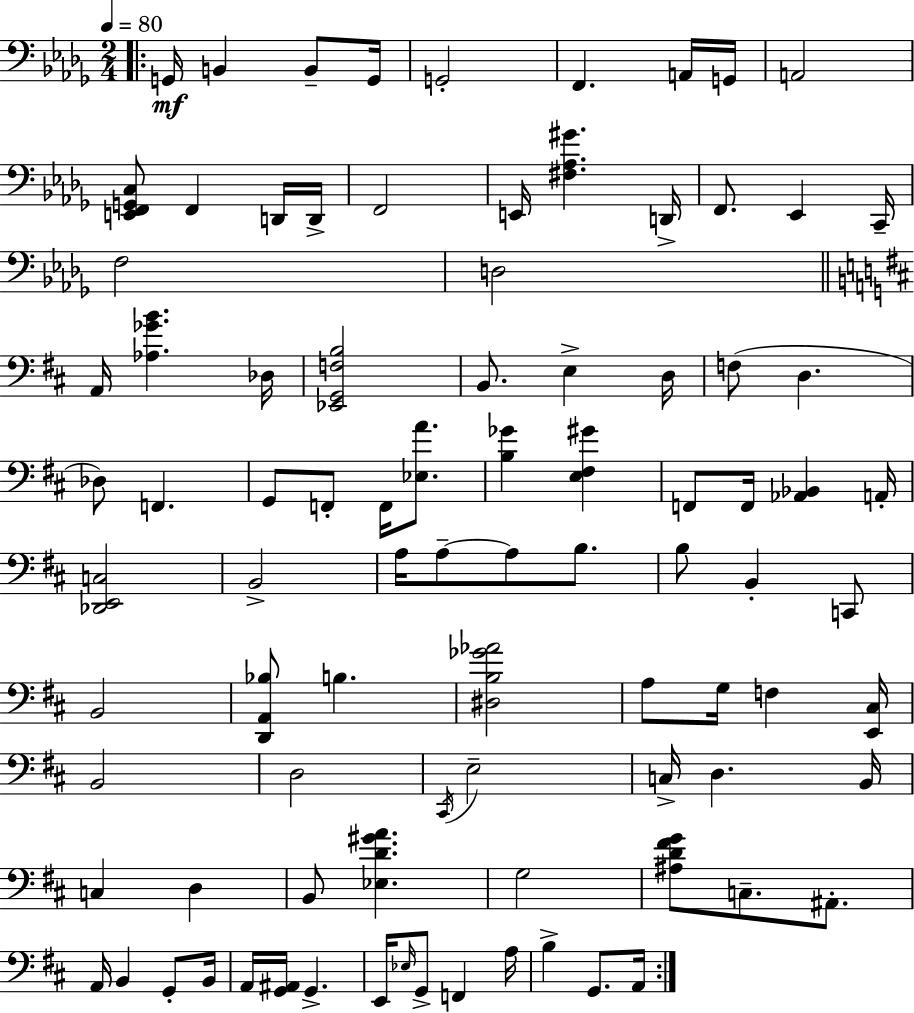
{
  \clef bass
  \numericTimeSignature
  \time 2/4
  \key bes \minor
  \tempo 4 = 80
  \repeat volta 2 { \bar ".|:" g,16\mf b,4 b,8-- g,16 | g,2-. | f,4. a,16 g,16 | a,2 | \break <e, f, g, c>8 f,4 d,16 d,16-> | f,2 | e,16 <fis aes gis'>4. d,16-> | f,8. ees,4 c,16-- | \break f2 | d2 | \bar "||" \break \key d \major a,16 <aes ges' b'>4. des16 | <ees, g, f b>2 | b,8. e4-> d16 | f8( d4. | \break des8) f,4. | g,8 f,8-. f,16 <ees a'>8. | <b ges'>4 <e fis gis'>4 | f,8 f,16 <aes, bes,>4 a,16-. | \break <des, e, c>2 | b,2-> | a16 a8--~ a8 b8. | b8 b,4-. c,8 | \break b,2 | <d, a, bes>8 b4. | <dis b ges' aes'>2 | a8 g16 f4 <e, cis>16 | \break b,2 | d2 | \acciaccatura { cis,16 } e2-- | c16-> d4. b,16 | \break c4 d4 | b,8 <ees d' gis' a'>4. | g2 | <ais d' fis' g'>8 c8.-- ais,8.-. | \break a,16 b,4 g,8-. b,16 | a,16 <g, ais,>16 g,4.-> | e,16 \grace { ees16 } g,8-> f,4 a16 | b4-> g,8. a,16 | \break }
}